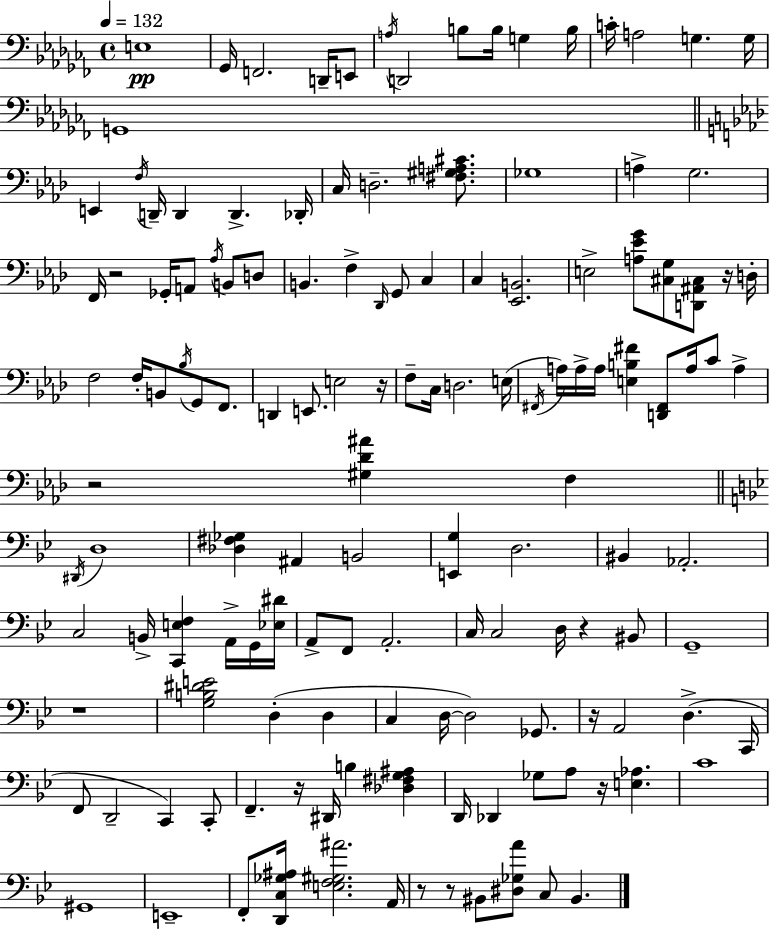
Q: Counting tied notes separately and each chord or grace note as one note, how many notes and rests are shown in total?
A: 138